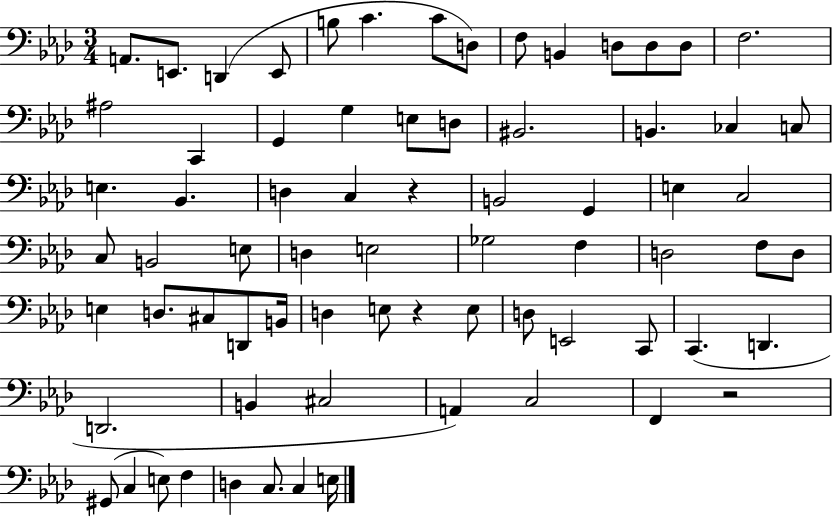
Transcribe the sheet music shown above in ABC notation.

X:1
T:
M:3/4
L:1/8
K:Ab clef=bass
=A,,3/2 =E,,3/2 (=D,,2 =E,, | =B, C3 C =D,) | F, =B,,2 =D, =D, =D, | F,6 |
^A,4 C,,2 | G,,2 G,2 =E, =D, | ^B,,6 | =B,,3 _C,2 =C, |
=E,3 B,,3 | =D,2 C,2 z2 | =B,,4 G,,2 | =E,2 C,4 |
C, =B,,4 =E, | =D,2 =E,4 | _G,4 F,2 | =D,4 F, =D, |
=E,2 =D,3/2 ^C, =D,, =B,,/2 | =D,2 =E, z2 =E, | =D, =E,,4 C,, | (C,,3 =D,,3 |
=D,,6 | =B,,2 ^C,4 | =A,,2) C,4 | F,,2 z4 |
(^G,, C,2 =E,) F,2 | =D,2 C,3/2 C,2 =E,/2 |]